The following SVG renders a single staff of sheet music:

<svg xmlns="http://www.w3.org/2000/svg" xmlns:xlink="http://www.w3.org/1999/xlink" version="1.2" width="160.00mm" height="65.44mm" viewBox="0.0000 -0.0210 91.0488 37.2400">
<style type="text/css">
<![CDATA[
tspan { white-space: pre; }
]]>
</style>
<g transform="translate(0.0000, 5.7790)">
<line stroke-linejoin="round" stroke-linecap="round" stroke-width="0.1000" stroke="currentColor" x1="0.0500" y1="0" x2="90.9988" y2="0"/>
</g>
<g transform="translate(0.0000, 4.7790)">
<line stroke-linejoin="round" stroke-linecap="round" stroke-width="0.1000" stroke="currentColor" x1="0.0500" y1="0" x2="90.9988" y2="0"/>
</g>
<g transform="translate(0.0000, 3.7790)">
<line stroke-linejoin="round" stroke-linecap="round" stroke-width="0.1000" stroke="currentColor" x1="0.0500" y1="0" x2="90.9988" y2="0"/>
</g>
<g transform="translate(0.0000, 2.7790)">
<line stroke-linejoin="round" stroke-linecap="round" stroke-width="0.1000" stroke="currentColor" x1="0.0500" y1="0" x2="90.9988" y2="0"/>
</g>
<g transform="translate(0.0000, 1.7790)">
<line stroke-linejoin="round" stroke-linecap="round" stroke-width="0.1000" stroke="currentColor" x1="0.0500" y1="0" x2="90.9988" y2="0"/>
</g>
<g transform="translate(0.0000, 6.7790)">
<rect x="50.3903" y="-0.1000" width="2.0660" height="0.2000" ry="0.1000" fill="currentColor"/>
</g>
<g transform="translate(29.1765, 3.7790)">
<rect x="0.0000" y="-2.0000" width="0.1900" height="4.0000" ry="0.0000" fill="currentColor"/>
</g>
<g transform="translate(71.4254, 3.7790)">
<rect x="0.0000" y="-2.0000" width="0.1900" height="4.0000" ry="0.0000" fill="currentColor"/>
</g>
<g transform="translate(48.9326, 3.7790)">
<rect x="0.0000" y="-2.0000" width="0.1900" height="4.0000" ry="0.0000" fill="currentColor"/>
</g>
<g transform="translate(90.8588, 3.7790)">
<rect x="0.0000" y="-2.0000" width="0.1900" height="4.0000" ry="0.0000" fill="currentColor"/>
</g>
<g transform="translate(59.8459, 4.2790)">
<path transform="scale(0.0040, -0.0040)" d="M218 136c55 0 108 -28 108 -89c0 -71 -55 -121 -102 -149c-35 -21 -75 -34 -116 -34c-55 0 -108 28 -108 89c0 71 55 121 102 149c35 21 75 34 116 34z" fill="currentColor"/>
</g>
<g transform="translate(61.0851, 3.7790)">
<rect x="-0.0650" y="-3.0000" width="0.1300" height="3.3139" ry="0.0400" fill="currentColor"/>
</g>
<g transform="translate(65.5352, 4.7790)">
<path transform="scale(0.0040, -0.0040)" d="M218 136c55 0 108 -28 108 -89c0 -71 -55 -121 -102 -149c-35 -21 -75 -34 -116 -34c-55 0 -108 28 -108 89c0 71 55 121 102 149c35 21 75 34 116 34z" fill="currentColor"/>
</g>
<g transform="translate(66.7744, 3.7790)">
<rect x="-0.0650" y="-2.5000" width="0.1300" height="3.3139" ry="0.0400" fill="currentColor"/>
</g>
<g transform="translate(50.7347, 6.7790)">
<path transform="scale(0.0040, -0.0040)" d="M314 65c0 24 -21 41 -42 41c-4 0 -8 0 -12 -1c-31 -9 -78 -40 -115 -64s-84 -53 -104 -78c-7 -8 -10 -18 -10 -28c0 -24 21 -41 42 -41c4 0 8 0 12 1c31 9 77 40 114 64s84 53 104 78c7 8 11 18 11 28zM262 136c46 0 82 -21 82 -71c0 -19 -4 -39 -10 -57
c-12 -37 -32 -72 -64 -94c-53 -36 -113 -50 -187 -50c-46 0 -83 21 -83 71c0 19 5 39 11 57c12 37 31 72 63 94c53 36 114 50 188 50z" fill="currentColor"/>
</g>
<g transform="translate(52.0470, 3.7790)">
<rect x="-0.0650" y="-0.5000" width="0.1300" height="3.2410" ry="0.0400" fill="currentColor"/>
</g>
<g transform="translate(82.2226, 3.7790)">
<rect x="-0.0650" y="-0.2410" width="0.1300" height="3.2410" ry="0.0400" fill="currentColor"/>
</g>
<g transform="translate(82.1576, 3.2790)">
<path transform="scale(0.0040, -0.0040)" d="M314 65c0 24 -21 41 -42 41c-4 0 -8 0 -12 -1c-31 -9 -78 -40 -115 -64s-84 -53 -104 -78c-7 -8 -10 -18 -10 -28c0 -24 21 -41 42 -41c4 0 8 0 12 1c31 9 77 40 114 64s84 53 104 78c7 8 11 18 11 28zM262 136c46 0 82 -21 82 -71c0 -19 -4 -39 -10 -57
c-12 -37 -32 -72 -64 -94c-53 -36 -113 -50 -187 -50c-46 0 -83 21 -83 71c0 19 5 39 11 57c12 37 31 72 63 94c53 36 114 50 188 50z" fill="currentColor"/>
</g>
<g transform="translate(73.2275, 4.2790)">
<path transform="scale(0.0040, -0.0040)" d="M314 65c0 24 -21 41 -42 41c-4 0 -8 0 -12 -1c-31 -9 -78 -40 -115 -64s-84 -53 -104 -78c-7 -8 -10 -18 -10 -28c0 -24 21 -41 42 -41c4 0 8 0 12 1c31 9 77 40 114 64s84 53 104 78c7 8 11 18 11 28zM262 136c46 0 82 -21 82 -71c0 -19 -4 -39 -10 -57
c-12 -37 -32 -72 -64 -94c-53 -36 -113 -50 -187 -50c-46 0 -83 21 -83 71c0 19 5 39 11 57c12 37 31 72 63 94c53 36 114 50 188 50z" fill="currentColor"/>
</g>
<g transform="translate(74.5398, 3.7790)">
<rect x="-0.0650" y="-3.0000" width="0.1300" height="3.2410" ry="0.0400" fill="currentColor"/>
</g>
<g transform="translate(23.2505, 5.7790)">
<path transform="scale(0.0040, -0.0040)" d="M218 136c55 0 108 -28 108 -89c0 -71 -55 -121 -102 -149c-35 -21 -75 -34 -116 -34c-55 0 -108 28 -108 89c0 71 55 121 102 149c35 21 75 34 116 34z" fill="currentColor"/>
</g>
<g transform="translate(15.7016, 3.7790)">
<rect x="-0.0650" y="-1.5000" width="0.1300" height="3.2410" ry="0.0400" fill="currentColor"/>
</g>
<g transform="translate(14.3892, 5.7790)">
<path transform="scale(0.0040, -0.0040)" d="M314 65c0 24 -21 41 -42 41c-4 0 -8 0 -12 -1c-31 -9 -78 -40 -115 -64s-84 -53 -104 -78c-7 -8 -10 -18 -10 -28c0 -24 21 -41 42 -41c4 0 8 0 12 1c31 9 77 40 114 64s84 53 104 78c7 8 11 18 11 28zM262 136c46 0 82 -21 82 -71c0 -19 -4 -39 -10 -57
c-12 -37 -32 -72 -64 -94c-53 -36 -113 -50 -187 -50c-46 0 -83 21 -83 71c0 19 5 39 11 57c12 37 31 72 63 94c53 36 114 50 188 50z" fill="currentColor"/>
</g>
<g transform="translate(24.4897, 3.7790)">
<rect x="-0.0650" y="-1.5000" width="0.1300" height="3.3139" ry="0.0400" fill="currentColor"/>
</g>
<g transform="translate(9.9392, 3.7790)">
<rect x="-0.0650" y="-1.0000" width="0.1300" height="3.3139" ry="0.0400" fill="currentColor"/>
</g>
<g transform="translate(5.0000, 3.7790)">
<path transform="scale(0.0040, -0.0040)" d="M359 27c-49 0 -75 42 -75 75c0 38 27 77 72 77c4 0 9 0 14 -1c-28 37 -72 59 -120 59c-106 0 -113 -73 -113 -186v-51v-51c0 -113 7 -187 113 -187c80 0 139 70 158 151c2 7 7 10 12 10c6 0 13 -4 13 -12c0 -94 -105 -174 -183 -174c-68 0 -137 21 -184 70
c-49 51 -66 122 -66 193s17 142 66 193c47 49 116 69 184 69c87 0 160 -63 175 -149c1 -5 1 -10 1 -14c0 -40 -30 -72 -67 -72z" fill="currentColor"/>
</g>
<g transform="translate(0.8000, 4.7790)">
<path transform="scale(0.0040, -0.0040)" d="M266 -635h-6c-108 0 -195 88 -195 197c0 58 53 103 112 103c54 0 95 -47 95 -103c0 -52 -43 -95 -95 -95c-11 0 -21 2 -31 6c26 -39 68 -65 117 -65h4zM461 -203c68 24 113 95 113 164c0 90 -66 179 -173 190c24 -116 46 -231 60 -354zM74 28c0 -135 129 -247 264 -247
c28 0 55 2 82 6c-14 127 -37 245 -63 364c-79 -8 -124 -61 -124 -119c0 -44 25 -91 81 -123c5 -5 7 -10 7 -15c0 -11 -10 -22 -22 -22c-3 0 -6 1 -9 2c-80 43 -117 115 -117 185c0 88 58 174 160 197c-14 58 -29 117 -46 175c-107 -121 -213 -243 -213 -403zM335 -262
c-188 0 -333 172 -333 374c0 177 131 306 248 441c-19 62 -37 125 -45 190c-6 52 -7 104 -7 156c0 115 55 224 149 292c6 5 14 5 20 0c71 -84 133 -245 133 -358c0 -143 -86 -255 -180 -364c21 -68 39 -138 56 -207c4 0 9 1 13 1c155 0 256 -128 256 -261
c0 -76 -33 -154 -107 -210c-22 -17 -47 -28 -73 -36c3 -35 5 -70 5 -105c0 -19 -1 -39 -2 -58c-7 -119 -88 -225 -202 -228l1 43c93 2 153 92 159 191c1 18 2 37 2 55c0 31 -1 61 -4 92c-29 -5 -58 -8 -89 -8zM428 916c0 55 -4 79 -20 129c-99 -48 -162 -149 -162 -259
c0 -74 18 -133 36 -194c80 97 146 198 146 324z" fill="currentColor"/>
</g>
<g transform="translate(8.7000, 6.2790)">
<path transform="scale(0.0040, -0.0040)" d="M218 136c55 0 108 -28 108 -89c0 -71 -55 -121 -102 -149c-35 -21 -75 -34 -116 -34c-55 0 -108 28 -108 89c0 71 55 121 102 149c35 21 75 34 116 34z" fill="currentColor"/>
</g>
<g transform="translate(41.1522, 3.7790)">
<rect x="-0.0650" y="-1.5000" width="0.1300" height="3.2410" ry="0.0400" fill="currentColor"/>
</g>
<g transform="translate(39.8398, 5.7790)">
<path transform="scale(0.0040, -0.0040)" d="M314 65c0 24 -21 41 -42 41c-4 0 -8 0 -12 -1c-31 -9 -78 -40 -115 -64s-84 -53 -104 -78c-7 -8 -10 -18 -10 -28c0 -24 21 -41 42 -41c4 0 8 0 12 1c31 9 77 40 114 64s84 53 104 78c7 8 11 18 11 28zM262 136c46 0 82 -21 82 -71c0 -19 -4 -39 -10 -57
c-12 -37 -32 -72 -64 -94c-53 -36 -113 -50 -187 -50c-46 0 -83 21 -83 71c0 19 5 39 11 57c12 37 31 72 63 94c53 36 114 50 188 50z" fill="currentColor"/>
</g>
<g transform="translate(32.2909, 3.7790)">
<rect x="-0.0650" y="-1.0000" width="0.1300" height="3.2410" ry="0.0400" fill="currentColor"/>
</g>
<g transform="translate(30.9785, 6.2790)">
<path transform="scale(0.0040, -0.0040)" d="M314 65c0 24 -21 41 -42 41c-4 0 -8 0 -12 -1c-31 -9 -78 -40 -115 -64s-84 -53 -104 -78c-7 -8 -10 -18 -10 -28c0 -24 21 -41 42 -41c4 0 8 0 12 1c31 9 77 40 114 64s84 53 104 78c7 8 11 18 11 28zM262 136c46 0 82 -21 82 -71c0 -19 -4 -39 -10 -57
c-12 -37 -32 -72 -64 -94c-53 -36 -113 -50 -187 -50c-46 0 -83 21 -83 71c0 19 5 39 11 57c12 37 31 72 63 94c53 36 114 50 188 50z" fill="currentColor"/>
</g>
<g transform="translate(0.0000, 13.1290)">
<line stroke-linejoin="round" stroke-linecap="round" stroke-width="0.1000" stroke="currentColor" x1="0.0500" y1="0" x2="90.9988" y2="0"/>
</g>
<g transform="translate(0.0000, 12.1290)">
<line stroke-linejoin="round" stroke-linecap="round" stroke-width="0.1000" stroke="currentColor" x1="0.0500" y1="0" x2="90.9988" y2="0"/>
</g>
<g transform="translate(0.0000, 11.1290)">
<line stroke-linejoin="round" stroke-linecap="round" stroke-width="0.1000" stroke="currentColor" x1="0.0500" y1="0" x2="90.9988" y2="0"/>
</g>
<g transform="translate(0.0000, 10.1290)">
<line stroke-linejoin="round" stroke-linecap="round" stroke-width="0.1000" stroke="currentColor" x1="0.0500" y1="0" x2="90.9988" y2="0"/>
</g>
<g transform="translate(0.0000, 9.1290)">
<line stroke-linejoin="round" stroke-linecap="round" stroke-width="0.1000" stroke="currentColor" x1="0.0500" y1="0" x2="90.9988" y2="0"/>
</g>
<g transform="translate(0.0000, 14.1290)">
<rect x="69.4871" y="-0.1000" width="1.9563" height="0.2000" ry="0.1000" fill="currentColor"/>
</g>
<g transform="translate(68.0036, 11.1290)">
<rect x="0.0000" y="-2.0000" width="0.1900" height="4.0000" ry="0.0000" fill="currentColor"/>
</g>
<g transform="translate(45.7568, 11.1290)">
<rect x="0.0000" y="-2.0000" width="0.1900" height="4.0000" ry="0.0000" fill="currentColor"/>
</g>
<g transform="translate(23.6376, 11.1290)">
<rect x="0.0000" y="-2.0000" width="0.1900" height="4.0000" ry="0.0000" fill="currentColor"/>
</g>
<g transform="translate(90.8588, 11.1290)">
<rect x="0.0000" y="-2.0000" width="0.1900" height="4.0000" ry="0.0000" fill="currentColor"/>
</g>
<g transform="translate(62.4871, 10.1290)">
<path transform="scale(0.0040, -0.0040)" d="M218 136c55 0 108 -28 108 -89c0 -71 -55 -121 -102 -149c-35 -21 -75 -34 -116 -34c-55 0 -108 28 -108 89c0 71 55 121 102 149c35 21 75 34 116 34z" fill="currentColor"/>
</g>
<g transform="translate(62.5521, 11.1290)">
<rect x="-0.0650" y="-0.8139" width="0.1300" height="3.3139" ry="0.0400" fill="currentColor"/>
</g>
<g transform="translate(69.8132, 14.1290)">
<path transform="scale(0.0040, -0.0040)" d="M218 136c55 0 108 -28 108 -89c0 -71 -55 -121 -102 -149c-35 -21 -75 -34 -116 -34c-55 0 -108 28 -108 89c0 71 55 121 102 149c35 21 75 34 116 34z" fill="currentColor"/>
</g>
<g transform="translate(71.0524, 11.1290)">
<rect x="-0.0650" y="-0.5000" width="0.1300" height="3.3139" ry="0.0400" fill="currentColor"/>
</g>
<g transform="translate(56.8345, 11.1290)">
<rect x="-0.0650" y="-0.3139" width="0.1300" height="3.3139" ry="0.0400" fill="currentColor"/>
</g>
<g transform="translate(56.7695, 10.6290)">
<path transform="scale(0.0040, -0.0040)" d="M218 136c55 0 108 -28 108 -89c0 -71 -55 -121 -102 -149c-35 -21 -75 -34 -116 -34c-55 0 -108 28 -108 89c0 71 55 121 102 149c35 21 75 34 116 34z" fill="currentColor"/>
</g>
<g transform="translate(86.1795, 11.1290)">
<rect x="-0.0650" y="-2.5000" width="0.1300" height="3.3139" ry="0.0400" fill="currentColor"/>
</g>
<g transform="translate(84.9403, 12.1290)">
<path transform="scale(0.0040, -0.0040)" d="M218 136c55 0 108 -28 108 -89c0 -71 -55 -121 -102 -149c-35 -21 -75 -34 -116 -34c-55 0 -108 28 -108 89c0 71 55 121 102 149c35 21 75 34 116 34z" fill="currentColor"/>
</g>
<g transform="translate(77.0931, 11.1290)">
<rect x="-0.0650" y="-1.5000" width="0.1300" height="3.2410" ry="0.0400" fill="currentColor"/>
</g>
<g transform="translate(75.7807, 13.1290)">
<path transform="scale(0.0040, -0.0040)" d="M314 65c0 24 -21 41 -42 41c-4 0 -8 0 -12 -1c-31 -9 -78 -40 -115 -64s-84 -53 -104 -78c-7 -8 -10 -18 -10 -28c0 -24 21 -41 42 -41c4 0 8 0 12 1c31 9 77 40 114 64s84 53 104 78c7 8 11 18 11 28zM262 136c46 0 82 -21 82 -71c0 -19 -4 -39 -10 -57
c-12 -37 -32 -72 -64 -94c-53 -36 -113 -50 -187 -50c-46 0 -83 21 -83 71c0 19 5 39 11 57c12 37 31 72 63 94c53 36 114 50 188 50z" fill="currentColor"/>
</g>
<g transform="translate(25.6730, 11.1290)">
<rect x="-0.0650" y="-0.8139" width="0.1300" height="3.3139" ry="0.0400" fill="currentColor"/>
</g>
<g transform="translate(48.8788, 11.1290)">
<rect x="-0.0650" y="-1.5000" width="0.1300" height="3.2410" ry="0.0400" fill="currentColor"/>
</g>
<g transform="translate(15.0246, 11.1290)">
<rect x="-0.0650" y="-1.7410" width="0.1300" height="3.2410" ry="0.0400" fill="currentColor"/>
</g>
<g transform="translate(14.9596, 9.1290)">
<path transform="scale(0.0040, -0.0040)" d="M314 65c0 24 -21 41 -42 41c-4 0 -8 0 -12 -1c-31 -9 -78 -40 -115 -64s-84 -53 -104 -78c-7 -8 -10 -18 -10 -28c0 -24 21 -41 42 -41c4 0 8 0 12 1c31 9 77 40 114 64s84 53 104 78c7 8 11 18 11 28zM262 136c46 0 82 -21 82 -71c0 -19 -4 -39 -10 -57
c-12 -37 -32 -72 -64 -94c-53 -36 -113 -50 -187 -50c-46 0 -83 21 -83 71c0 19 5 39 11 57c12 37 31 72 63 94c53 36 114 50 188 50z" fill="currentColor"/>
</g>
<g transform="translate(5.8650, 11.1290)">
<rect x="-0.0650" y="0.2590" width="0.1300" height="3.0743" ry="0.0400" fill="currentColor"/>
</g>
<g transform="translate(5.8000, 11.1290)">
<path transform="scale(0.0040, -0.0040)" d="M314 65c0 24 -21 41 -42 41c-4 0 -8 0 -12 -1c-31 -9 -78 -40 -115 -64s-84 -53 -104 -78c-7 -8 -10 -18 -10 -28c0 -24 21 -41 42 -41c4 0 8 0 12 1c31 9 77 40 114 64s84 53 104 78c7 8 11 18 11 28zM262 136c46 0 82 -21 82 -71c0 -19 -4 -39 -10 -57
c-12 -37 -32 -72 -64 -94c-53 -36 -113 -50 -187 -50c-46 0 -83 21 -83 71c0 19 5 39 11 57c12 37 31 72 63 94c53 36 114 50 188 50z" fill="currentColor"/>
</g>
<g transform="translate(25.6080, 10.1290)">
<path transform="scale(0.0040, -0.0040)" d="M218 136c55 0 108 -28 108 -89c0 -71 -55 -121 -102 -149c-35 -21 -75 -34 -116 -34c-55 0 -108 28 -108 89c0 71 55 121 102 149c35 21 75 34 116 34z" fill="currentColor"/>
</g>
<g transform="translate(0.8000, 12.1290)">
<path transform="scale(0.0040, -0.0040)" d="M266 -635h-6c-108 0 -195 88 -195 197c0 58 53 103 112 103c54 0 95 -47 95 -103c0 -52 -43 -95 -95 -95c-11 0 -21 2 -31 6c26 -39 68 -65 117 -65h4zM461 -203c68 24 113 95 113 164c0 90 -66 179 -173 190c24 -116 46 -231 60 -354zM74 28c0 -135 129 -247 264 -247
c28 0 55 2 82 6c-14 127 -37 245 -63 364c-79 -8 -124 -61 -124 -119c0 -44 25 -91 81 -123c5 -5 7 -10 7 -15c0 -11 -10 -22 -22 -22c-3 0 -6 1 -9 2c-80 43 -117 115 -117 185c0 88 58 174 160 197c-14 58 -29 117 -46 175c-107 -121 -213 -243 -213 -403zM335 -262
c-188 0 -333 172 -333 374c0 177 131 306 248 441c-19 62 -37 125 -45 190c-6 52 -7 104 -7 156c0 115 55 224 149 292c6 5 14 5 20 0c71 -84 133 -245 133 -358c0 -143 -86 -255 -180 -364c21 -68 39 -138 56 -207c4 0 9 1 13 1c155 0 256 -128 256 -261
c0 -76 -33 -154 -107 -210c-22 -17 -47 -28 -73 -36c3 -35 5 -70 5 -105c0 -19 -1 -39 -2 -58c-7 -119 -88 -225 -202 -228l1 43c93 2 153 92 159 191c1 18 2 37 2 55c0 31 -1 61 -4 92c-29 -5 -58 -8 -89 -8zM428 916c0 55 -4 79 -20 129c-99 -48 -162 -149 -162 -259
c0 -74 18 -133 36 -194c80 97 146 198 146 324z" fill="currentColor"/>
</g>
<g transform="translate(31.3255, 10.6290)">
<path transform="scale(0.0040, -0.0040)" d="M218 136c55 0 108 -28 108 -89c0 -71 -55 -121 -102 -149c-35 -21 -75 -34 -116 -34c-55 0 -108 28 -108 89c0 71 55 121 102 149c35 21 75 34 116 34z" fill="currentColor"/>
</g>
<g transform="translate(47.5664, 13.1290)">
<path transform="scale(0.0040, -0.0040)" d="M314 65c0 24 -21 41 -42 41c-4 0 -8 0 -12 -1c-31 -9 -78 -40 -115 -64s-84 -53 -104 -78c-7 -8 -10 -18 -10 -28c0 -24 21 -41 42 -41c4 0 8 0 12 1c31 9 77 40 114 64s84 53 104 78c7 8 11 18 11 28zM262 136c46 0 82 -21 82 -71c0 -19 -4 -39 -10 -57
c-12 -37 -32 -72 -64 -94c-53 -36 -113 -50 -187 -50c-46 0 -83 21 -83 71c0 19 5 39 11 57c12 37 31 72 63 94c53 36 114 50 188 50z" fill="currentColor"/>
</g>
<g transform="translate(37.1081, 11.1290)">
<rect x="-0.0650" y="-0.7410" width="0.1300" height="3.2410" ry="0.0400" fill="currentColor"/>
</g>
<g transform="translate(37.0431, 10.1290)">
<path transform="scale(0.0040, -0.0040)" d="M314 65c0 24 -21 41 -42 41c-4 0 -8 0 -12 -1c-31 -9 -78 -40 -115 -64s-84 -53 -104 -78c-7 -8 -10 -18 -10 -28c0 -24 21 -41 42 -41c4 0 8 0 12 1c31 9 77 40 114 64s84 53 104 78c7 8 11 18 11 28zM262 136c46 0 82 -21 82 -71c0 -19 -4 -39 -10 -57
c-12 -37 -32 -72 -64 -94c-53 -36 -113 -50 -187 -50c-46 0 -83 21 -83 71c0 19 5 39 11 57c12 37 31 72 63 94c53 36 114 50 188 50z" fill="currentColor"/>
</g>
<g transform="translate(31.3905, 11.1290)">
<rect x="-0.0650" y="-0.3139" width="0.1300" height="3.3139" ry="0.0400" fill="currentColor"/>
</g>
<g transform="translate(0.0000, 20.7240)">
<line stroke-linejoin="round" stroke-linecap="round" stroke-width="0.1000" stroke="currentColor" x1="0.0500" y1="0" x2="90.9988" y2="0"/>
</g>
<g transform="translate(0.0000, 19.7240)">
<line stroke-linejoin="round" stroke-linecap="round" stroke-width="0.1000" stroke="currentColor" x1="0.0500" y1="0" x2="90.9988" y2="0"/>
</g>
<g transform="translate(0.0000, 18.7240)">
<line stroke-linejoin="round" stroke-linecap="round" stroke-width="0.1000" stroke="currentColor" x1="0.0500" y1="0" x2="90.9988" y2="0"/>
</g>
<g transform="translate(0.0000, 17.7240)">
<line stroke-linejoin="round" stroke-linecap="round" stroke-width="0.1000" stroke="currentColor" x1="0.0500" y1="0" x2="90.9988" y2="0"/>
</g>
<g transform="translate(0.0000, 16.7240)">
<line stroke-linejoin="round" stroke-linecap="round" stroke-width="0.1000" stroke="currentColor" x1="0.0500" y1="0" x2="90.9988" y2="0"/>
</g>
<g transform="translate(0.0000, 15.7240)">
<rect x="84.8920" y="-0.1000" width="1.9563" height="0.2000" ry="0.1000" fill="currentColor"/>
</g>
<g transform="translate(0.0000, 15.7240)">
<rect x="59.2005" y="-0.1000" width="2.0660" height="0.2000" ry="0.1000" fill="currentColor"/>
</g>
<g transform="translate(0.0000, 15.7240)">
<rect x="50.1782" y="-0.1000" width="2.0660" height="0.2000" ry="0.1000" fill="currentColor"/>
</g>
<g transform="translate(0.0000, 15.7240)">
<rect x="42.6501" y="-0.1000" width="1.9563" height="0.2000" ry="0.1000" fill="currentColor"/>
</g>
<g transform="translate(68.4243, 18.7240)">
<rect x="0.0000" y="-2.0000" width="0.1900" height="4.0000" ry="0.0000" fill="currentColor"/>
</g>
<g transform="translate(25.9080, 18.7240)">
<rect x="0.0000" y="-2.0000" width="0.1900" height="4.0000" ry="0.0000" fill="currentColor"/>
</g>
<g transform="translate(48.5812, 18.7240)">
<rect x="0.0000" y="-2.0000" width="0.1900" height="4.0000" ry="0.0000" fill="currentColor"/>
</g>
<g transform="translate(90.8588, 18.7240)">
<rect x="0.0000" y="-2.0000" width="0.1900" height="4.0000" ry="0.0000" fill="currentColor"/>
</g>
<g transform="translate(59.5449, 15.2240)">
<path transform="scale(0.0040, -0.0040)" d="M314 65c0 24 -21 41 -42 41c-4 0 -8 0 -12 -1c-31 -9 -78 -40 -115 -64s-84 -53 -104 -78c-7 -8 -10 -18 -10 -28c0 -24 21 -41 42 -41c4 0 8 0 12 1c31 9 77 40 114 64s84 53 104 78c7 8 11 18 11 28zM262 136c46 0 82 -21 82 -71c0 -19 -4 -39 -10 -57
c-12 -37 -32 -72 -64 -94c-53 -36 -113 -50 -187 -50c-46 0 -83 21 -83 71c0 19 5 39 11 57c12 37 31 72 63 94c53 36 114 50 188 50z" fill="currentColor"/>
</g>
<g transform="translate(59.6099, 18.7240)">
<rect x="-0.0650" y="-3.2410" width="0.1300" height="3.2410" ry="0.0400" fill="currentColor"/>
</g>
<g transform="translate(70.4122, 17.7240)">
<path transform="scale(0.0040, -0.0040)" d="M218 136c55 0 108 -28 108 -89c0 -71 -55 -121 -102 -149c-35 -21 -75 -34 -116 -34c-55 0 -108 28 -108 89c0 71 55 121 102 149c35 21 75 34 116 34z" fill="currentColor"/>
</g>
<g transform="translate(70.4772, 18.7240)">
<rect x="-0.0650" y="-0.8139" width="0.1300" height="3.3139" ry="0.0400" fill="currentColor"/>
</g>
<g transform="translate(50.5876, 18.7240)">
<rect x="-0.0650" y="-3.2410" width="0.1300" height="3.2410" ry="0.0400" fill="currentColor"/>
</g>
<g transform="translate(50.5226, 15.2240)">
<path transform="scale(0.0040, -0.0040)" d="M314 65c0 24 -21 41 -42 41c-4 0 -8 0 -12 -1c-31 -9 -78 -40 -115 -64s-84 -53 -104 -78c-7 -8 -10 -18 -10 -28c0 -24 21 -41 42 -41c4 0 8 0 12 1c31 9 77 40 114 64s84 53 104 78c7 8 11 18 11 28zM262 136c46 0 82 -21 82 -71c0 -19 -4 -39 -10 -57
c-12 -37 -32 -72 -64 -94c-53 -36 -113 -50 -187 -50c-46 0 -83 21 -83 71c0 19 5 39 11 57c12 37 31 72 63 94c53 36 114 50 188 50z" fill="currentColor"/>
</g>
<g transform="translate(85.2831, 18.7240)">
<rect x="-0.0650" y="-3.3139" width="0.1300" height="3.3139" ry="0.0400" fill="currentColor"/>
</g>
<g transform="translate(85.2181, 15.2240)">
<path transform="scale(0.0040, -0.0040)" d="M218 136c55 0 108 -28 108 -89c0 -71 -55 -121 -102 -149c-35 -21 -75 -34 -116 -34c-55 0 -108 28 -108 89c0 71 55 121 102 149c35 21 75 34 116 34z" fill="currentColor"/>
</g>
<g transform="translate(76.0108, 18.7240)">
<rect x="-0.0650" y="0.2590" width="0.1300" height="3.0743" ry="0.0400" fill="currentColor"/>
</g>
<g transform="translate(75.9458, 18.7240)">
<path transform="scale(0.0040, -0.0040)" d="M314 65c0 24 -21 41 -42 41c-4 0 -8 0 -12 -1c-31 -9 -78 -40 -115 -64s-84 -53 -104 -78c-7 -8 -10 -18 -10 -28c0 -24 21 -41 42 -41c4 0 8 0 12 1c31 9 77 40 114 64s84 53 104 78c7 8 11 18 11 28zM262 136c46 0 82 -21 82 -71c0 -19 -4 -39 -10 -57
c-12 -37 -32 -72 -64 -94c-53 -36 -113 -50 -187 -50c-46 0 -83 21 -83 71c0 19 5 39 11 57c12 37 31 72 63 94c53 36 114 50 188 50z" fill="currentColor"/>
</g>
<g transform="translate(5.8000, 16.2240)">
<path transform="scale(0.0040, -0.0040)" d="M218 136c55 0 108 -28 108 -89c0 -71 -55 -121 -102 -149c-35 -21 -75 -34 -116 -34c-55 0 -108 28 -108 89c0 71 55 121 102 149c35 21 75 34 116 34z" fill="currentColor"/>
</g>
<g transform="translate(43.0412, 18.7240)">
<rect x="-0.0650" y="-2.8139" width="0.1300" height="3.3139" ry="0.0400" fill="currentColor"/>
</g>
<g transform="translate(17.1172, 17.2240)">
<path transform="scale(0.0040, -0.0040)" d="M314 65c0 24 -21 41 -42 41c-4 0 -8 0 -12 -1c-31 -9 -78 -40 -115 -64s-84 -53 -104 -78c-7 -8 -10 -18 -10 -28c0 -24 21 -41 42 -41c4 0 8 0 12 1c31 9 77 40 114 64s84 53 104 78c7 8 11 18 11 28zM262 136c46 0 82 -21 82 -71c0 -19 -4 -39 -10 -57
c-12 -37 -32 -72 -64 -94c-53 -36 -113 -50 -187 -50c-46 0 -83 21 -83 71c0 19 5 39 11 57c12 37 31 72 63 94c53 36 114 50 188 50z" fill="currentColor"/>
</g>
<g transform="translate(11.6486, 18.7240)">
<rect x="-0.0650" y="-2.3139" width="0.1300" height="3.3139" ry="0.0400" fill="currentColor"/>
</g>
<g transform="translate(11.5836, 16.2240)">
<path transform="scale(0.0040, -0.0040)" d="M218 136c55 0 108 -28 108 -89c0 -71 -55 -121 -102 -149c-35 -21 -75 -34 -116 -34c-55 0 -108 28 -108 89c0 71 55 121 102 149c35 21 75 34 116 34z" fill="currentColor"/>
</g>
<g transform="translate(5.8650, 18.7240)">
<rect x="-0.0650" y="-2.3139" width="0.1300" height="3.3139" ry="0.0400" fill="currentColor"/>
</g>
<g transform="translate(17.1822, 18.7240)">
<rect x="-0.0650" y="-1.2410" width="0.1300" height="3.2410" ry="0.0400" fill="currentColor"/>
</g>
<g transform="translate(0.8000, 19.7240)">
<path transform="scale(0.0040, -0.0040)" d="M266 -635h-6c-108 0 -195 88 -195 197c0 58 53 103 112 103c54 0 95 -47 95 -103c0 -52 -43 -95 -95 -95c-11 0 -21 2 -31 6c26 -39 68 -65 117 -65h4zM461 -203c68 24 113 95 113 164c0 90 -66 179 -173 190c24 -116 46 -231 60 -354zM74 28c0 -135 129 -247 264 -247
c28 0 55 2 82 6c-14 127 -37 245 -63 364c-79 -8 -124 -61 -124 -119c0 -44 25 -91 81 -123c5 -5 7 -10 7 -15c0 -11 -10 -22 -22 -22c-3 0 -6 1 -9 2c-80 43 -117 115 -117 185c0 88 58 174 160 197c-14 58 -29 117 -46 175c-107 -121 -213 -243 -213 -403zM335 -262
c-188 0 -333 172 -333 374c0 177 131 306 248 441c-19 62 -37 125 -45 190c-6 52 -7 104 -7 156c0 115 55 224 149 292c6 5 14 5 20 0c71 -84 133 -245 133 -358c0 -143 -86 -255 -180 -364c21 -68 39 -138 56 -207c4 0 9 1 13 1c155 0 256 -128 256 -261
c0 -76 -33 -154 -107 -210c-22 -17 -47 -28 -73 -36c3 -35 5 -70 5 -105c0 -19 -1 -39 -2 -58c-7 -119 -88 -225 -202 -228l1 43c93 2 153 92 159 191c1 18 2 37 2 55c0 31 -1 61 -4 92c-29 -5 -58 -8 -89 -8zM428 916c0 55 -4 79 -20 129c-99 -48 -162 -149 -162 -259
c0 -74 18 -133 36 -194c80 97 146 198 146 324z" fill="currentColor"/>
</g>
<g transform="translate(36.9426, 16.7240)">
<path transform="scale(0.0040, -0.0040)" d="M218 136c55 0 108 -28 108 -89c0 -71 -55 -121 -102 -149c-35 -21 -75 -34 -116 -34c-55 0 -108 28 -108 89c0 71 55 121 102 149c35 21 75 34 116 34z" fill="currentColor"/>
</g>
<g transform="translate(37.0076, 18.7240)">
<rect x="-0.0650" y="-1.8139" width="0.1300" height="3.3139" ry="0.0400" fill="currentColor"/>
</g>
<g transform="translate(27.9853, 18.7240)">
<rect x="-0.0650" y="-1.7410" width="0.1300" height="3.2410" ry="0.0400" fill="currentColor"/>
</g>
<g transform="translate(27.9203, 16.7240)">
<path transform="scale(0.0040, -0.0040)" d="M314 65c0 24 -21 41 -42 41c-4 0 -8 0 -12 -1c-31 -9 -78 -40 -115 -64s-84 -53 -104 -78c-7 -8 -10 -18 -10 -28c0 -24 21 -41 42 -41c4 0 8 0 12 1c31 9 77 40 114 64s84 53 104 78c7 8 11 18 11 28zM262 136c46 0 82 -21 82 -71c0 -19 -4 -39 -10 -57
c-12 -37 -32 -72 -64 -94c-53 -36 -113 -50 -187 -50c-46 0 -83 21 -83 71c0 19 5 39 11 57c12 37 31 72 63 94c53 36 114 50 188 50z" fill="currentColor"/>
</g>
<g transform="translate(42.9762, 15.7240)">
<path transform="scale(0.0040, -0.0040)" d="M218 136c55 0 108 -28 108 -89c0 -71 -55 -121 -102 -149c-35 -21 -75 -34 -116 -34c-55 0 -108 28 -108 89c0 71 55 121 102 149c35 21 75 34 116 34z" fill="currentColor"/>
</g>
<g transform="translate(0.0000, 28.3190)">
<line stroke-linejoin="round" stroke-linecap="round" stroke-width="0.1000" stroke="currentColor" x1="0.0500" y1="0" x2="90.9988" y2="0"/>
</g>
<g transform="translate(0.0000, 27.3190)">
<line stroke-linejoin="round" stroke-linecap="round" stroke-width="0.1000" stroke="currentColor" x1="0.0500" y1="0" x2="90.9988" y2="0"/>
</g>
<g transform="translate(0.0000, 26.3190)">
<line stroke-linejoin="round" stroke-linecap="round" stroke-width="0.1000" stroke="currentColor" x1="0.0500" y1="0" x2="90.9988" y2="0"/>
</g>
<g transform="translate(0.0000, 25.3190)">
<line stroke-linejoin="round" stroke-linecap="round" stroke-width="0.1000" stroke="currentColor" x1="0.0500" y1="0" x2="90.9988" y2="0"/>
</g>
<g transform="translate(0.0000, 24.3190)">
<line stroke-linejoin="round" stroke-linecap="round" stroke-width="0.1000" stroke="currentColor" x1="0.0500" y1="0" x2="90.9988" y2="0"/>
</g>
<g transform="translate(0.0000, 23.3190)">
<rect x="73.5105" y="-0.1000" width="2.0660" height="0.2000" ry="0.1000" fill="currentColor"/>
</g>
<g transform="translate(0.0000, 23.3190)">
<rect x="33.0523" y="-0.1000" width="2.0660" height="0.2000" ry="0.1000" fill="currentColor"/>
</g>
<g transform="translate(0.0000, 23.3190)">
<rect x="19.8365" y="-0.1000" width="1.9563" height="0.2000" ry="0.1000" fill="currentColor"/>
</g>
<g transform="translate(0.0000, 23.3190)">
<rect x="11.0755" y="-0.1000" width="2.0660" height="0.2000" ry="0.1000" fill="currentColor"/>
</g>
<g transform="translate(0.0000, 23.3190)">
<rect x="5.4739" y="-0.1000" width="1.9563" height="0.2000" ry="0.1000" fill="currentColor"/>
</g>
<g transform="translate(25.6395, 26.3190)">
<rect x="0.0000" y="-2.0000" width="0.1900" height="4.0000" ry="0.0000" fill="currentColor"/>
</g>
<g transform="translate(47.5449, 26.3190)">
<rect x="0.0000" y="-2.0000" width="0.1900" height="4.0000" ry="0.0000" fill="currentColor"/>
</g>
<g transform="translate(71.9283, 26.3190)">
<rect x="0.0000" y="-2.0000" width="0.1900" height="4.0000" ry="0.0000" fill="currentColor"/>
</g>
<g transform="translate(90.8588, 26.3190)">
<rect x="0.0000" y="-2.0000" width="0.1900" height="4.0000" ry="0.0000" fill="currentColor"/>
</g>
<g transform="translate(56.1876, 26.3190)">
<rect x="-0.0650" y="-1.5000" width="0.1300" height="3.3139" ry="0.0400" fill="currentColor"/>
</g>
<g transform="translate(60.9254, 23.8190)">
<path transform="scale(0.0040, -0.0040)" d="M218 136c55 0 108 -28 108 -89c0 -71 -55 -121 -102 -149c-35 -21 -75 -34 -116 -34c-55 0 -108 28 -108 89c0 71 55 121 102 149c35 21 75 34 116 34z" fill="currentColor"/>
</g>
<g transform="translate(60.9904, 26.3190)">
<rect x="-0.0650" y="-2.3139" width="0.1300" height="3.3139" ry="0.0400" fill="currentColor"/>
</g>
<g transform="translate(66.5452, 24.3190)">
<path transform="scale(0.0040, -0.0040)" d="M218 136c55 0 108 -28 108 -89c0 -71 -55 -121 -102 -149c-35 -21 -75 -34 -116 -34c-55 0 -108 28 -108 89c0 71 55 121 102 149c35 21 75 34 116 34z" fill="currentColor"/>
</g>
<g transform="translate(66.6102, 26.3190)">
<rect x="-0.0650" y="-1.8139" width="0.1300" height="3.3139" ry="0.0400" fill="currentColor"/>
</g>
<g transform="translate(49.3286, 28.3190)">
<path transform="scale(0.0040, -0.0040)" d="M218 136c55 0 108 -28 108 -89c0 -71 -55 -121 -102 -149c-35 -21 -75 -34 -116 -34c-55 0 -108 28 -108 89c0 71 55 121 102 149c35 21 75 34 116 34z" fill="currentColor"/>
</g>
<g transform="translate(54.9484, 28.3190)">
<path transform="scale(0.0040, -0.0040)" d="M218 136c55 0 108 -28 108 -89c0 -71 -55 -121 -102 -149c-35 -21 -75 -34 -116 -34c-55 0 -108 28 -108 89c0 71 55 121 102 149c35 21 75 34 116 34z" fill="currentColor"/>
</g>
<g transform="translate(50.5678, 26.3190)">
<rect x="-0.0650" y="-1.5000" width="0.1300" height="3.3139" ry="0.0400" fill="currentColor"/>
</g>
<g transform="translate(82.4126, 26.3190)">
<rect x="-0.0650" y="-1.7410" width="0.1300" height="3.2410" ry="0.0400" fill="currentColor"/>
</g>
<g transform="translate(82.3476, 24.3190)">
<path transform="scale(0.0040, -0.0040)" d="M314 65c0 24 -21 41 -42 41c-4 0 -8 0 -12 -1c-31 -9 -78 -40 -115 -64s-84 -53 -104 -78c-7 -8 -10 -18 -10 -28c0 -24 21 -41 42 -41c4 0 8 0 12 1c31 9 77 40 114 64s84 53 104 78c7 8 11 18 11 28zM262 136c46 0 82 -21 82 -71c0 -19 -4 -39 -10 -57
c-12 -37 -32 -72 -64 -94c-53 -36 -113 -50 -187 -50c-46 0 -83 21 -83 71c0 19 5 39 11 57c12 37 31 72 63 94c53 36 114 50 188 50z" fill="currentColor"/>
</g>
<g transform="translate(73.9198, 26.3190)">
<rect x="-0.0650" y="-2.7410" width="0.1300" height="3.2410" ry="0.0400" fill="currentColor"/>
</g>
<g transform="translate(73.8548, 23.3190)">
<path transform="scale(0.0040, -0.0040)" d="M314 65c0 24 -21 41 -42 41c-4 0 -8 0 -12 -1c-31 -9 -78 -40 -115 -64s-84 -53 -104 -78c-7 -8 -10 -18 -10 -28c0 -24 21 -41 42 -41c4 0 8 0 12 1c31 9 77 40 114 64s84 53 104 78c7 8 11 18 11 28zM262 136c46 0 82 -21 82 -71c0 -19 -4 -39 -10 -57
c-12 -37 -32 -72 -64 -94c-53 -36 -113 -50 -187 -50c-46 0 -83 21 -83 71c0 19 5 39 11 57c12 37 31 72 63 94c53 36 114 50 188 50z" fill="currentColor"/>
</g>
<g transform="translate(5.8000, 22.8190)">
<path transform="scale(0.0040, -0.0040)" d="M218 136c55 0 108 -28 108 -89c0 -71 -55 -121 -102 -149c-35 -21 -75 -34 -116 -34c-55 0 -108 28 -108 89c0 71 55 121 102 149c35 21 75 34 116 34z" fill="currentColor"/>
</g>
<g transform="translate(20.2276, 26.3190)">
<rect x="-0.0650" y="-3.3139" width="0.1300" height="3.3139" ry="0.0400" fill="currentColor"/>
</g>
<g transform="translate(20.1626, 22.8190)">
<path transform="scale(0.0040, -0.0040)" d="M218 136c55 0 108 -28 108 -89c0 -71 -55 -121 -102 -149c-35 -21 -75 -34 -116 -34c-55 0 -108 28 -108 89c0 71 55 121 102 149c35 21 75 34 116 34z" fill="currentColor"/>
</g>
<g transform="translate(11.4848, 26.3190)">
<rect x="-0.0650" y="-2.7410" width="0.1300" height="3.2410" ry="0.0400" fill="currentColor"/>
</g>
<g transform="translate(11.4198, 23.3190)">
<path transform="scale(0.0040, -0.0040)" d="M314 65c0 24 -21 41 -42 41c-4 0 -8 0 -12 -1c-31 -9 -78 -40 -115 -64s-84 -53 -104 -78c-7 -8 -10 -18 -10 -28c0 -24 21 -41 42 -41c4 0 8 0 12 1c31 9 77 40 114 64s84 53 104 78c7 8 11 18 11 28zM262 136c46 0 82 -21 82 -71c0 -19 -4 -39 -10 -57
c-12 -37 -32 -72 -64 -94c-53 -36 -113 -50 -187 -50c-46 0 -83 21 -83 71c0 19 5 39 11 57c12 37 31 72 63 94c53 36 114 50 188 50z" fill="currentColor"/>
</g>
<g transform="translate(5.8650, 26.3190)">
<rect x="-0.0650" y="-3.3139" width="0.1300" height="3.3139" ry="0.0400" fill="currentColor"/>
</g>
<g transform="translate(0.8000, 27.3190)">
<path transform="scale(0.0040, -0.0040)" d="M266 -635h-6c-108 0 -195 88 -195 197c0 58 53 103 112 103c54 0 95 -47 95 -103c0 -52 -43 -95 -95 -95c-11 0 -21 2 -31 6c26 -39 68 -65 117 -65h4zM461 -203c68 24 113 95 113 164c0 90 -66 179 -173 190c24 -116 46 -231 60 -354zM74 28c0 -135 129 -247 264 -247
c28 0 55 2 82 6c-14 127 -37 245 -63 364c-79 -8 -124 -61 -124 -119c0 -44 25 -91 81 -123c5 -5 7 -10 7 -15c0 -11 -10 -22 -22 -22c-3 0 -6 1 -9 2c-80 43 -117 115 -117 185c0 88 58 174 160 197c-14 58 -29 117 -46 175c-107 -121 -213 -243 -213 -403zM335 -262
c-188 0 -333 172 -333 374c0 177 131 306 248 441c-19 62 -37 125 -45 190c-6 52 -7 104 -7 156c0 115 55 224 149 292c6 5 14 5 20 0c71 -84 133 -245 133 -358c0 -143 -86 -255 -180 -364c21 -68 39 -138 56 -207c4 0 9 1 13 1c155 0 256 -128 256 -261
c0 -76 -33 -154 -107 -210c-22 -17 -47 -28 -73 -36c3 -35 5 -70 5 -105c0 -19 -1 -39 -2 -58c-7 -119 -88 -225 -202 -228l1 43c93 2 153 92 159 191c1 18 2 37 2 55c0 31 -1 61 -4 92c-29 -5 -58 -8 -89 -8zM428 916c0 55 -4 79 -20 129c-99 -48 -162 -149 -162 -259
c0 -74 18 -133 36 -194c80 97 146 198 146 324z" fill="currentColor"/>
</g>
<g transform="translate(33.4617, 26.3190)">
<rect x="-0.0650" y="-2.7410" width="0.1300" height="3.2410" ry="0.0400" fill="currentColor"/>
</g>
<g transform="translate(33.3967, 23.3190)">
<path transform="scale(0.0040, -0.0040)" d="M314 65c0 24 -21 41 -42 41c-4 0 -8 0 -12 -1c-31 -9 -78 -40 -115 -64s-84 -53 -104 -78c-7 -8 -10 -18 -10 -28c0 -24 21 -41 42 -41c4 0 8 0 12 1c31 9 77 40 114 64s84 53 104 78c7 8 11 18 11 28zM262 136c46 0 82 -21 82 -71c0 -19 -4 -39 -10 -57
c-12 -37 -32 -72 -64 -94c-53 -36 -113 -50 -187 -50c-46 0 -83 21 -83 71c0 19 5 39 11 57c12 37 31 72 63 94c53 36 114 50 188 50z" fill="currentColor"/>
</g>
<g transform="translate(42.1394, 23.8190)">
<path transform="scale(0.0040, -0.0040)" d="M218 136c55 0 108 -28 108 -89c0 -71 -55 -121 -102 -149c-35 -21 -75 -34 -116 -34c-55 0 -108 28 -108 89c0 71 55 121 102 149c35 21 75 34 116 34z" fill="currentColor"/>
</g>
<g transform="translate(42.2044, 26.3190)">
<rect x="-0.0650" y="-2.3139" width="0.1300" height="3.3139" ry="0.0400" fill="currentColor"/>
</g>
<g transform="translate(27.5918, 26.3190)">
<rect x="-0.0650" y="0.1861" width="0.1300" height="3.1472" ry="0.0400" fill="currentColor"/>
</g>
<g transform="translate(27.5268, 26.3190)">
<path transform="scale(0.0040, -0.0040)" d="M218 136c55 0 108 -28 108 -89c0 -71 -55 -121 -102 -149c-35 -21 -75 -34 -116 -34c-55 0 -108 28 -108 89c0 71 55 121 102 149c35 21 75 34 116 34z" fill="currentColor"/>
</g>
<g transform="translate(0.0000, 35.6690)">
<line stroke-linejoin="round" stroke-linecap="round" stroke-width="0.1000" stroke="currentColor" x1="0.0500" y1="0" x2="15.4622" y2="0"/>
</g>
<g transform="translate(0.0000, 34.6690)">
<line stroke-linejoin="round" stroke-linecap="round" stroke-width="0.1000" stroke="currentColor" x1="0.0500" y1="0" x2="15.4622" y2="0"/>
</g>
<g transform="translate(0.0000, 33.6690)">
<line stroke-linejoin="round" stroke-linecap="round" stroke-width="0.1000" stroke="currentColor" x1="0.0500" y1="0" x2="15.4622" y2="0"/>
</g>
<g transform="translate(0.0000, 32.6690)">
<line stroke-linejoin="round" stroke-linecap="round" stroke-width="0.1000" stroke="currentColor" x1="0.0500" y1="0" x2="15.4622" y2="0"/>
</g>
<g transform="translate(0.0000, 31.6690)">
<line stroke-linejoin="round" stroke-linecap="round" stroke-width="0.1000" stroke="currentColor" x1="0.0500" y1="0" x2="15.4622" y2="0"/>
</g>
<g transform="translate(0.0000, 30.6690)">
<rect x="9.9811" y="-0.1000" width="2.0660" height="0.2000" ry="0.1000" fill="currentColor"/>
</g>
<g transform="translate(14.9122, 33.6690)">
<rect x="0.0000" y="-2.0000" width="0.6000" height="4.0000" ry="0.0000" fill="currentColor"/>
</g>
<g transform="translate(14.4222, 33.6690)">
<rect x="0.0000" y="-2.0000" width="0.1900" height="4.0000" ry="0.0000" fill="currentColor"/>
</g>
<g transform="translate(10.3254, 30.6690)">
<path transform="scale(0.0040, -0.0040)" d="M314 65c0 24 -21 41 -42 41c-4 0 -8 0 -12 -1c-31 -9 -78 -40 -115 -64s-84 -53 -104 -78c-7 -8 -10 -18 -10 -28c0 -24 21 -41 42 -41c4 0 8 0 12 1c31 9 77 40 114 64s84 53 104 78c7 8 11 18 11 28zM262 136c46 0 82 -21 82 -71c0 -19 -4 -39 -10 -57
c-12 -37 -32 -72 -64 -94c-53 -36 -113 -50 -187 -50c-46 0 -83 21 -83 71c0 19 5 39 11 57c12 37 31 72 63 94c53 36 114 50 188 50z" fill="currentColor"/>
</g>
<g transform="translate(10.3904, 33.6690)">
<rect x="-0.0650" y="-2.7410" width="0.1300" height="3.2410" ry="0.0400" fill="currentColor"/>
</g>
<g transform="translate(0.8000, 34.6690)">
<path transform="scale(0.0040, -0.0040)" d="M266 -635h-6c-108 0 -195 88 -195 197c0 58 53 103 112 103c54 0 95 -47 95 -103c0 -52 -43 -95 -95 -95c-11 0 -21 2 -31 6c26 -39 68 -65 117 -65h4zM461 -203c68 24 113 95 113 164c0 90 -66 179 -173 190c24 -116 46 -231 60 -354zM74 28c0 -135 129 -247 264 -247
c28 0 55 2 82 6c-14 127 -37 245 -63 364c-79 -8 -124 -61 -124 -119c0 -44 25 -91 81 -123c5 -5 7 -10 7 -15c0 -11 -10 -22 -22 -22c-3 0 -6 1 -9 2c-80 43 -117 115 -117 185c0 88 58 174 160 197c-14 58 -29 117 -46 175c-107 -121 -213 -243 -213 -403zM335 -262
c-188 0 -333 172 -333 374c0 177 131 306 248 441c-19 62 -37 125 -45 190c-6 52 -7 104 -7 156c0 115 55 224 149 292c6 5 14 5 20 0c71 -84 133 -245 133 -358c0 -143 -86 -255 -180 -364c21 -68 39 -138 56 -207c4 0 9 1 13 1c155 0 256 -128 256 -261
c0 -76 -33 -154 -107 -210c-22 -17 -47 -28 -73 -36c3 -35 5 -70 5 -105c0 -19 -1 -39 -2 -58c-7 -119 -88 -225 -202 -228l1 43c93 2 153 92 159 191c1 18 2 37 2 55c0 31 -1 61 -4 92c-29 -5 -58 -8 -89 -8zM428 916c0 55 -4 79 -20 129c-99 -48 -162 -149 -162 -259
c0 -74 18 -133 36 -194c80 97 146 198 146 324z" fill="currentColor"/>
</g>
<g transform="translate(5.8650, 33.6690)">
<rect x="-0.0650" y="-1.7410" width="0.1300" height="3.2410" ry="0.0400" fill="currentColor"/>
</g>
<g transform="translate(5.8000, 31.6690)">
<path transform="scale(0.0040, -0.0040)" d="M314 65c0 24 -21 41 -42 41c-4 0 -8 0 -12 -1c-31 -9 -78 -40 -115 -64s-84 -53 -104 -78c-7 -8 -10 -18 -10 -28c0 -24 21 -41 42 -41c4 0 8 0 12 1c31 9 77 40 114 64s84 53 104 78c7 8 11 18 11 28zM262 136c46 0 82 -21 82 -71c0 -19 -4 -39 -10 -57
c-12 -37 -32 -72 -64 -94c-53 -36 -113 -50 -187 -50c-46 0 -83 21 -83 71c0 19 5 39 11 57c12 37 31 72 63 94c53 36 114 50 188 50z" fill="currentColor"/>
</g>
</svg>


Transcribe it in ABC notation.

X:1
T:
M:C
L:1/8
K:C
D2 E4 E2 | D4 E4 | C4 A2 G2 | A4 c4 |
B4 f4 | d2 c2 d4 | E4 c2 d2 | C2 E4 G2 |
g2 g2 e4 | f4 f2 a2 | b4 b4 | d2 B4 b2 |
b2 a4 b2 | B2 a4 g2 | E2 E2 g2 f2 | a4 f4 |
f4 a4 |]